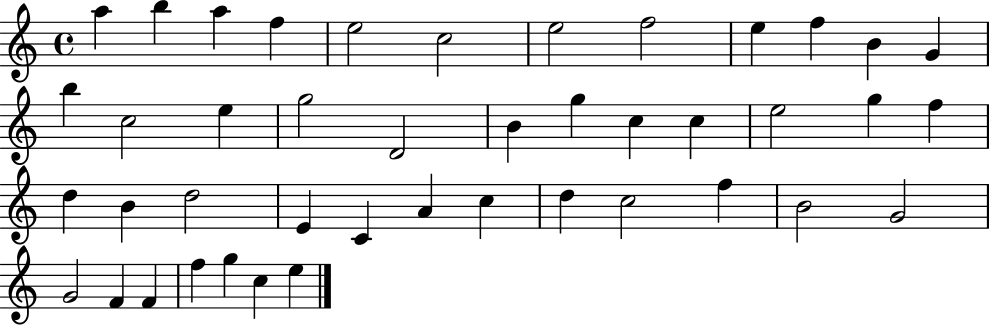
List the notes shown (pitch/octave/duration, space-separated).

A5/q B5/q A5/q F5/q E5/h C5/h E5/h F5/h E5/q F5/q B4/q G4/q B5/q C5/h E5/q G5/h D4/h B4/q G5/q C5/q C5/q E5/h G5/q F5/q D5/q B4/q D5/h E4/q C4/q A4/q C5/q D5/q C5/h F5/q B4/h G4/h G4/h F4/q F4/q F5/q G5/q C5/q E5/q